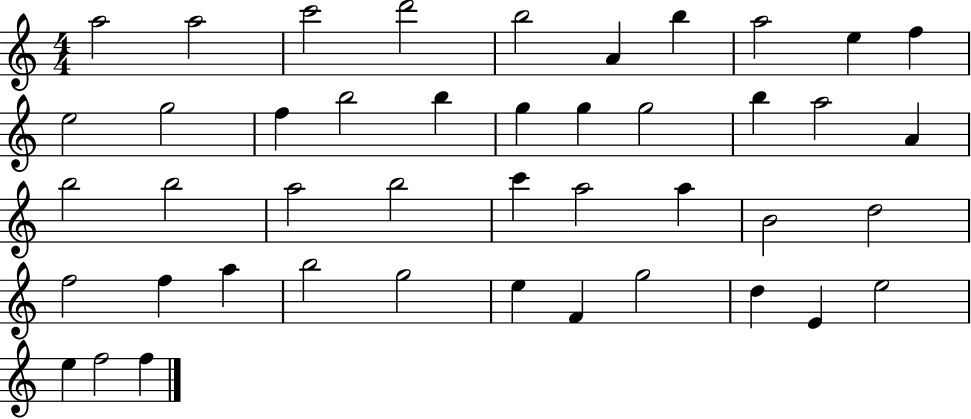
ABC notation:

X:1
T:
M:4/4
L:1/8
K:C
a4 a4 | c'4 d'4 | b4 A2 b2 | a4 e2 f2 |
e4 g4 | f2 b4 b2 | g2 g2 g4 | b2 a4 A2 |
b4 b4 | a4 b4 | c'2 a4 a2 | B4 d4 |
f4 f2 a2 | b4 g4 | e2 F2 g4 | d2 E2 e4 |
e2 f4 f2 |]